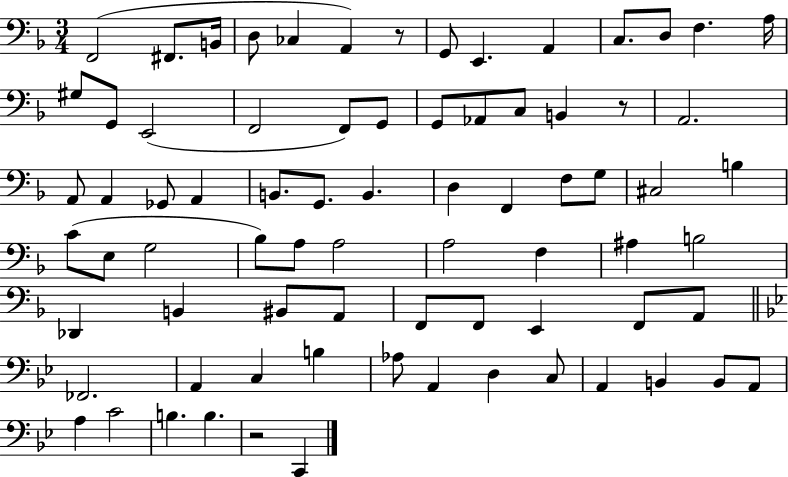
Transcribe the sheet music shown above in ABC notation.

X:1
T:
M:3/4
L:1/8
K:F clef=bass
(F,,4 ^F,,3/2 =B,,/2 | D, _C,2 A,,2) z | G,, E,,3 A,,2 | C,3/2 D, F,3 A,/2 |
^G, =G,, (E,,4 | F,,4 F,,) G,, | G,, _A,, C, =B,,2 z | A,,6 |
A,, A,,2 _G,, A,,2 | =B,,3/2 G,,3/2 =B,,3 | D,2 F,,2 F, G, | ^C,4 =B,2 |
(C E, G,4 | B,) A, A,4 | A,4 F,2 | ^A,2 =B,4 |
_D,,2 =B,,2 ^B,, A,, | F,, F,, E,,2 F,, A,, ||
K:Bb clef=bass
_F,,6 | A,,2 C,2 =B,2 | _A, =A,,2 D,2 C, | A,,2 =B,,2 =B,, A,, |
A,2 C4 | =B,3 =B,3 | z4 C,,2 |]